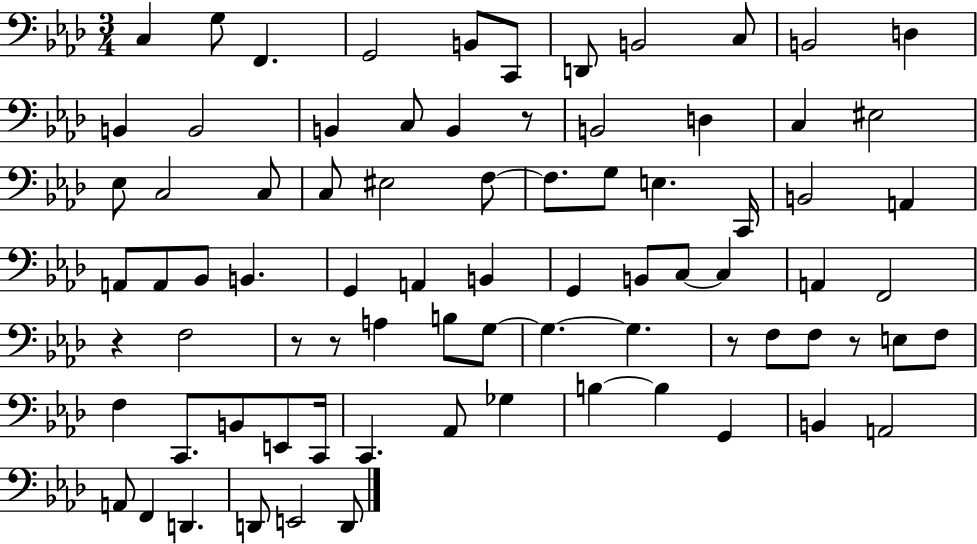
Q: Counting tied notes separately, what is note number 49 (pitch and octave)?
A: G3